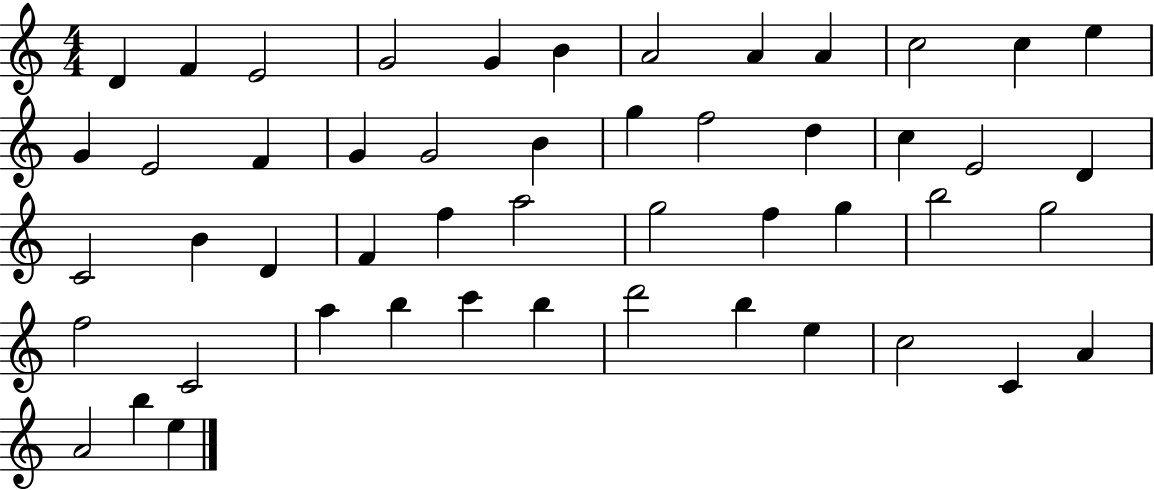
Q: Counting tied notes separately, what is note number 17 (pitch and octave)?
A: G4